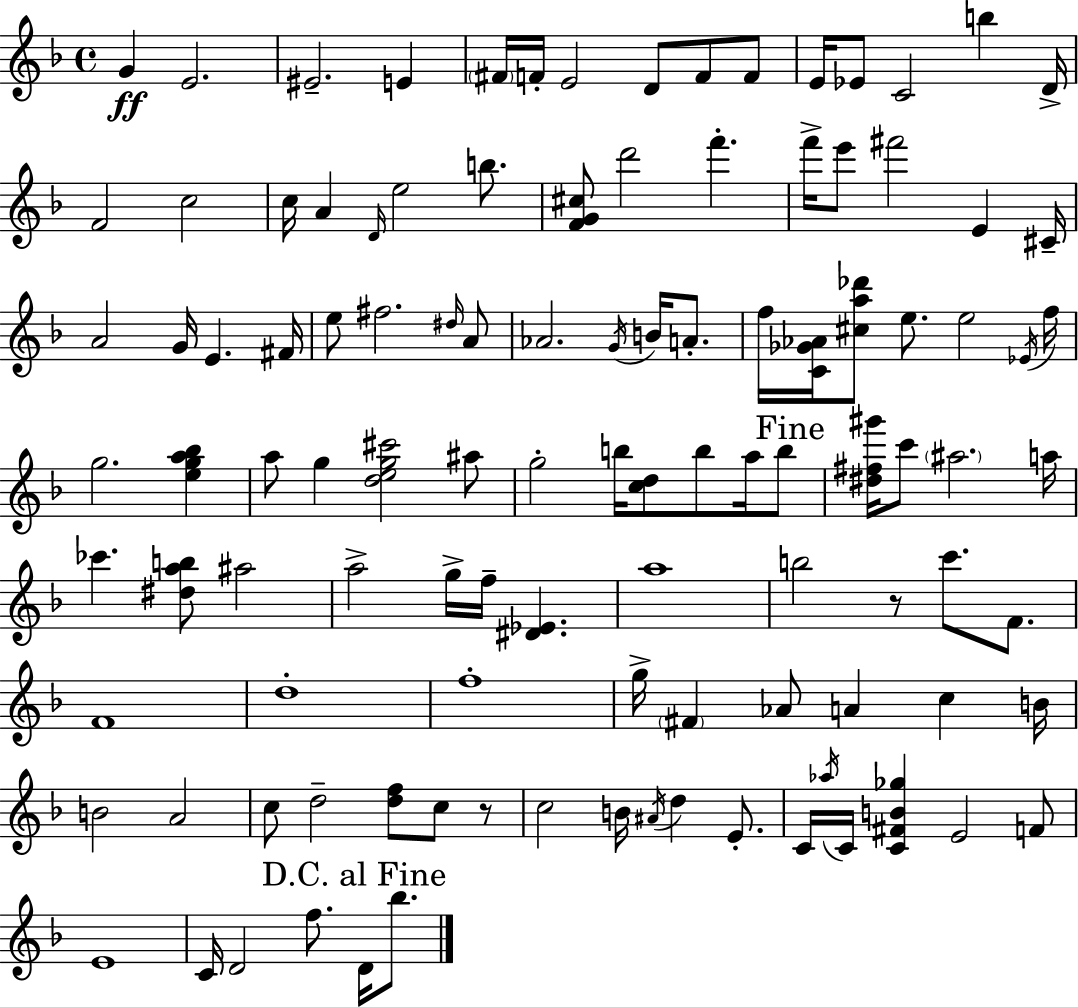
G4/q E4/h. E#4/h. E4/q F#4/s F4/s E4/h D4/e F4/e F4/e E4/s Eb4/e C4/h B5/q D4/s F4/h C5/h C5/s A4/q {D4/s} E5/h B5/e. [F4,G4,C#5]/e D6/h F6/q. F6/s E6/e F#6/h E4/q C#4/s A4/h G4/s E4/q. F#4/s E5/e F#5/h. {D#5/s} A4/e Ab4/h. {G4/s} B4/s A4/e. F5/s [C4,Gb4,Ab4]/s [C#5,A5,Db6]/e E5/e. E5/h {Eb4/s} F5/s G5/h. [E5,G5,A5,Bb5]/q A5/e G5/q [D5,E5,G5,C#6]/h A#5/e G5/h B5/s [C5,D5]/e B5/e A5/s B5/e [D#5,F#5,G#6]/s C6/e A#5/h. A5/s Cb6/q. [D#5,A5,B5]/e A#5/h A5/h G5/s F5/s [D#4,Eb4]/q. A5/w B5/h R/e C6/e. F4/e. F4/w D5/w F5/w G5/s F#4/q Ab4/e A4/q C5/q B4/s B4/h A4/h C5/e D5/h [D5,F5]/e C5/e R/e C5/h B4/s {A#4/s} D5/q E4/e. C4/s {Ab5/s} C4/s [C4,F#4,B4,Gb5]/q E4/h F4/e E4/w C4/s D4/h F5/e. D4/s Bb5/e.